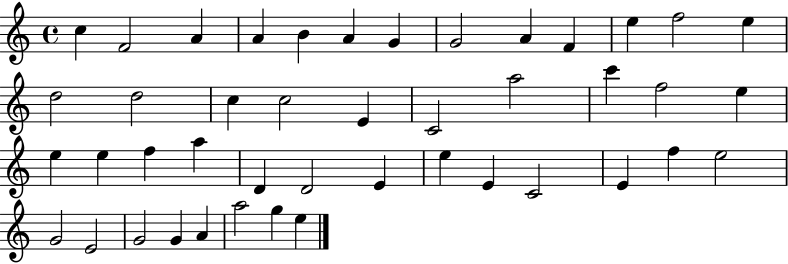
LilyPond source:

{
  \clef treble
  \time 4/4
  \defaultTimeSignature
  \key c \major
  c''4 f'2 a'4 | a'4 b'4 a'4 g'4 | g'2 a'4 f'4 | e''4 f''2 e''4 | \break d''2 d''2 | c''4 c''2 e'4 | c'2 a''2 | c'''4 f''2 e''4 | \break e''4 e''4 f''4 a''4 | d'4 d'2 e'4 | e''4 e'4 c'2 | e'4 f''4 e''2 | \break g'2 e'2 | g'2 g'4 a'4 | a''2 g''4 e''4 | \bar "|."
}